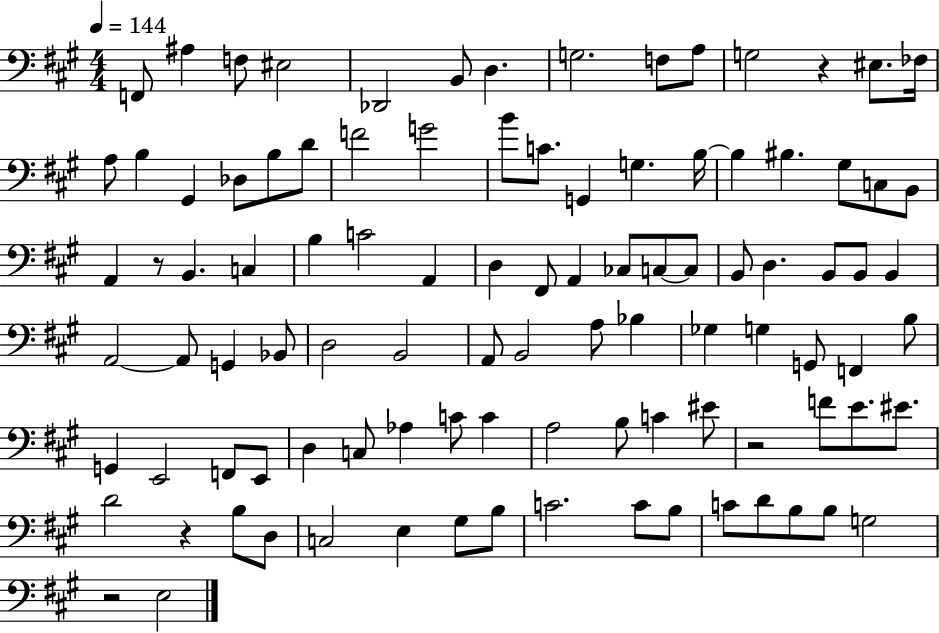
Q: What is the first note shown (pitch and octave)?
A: F2